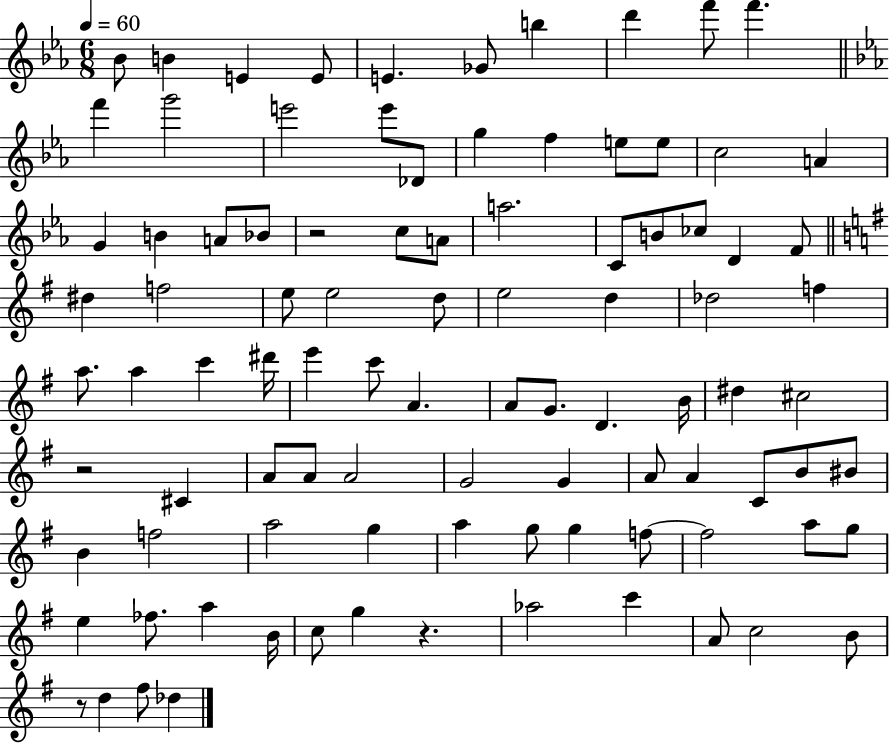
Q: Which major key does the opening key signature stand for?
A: Eb major